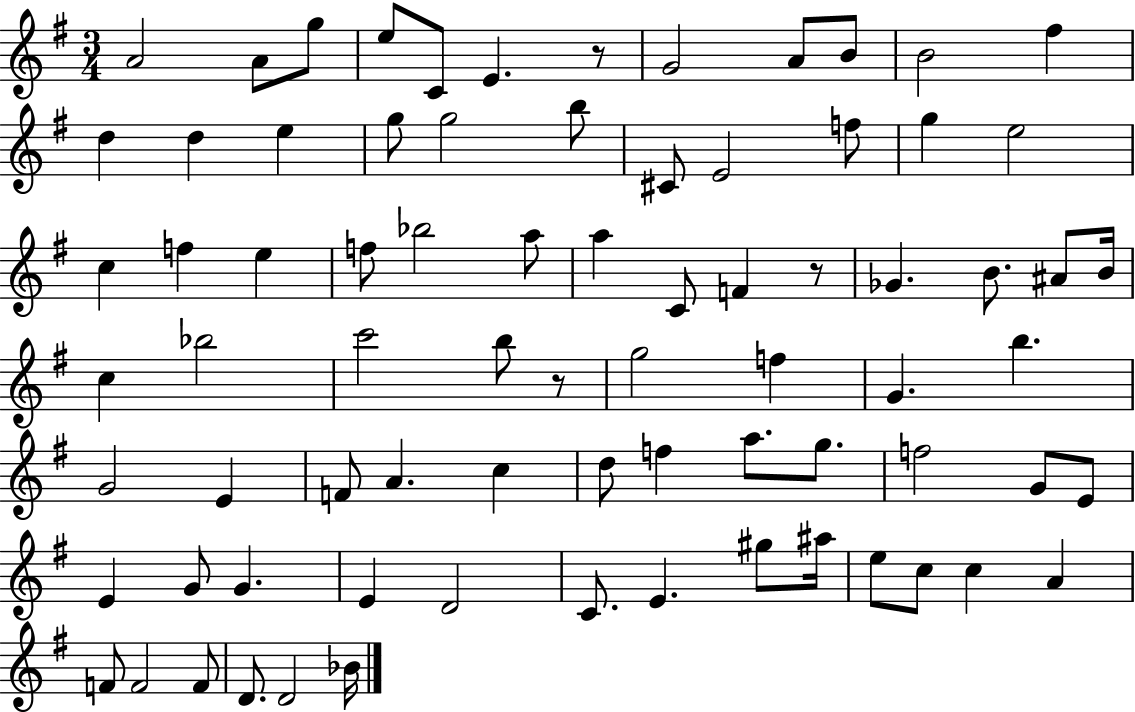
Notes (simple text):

A4/h A4/e G5/e E5/e C4/e E4/q. R/e G4/h A4/e B4/e B4/h F#5/q D5/q D5/q E5/q G5/e G5/h B5/e C#4/e E4/h F5/e G5/q E5/h C5/q F5/q E5/q F5/e Bb5/h A5/e A5/q C4/e F4/q R/e Gb4/q. B4/e. A#4/e B4/s C5/q Bb5/h C6/h B5/e R/e G5/h F5/q G4/q. B5/q. G4/h E4/q F4/e A4/q. C5/q D5/e F5/q A5/e. G5/e. F5/h G4/e E4/e E4/q G4/e G4/q. E4/q D4/h C4/e. E4/q. G#5/e A#5/s E5/e C5/e C5/q A4/q F4/e F4/h F4/e D4/e. D4/h Bb4/s